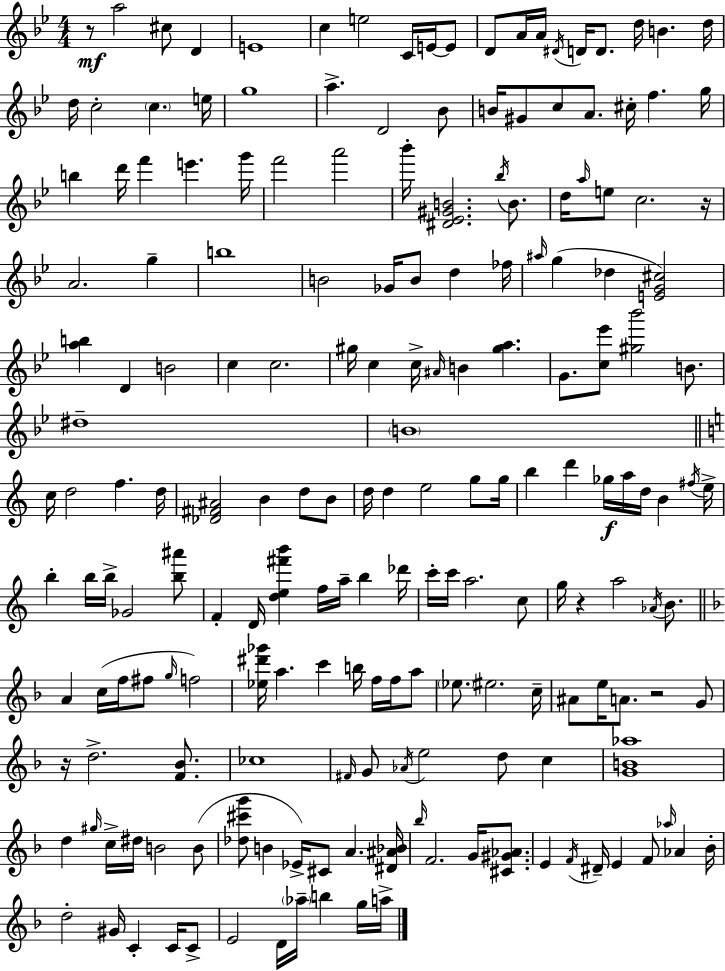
X:1
T:
M:4/4
L:1/8
K:Gm
!mf!z a4 ^c D2 | =E8 | c2 =e4 C/2 =E/2- =E | D A/2 A/2 {/^D/2} =D/2 =D3/2 =d/2 =B3 =d/2 |
d/2 .c4 c3 =e/2 | g8 | !accent!a3 D4 B | =B/2 ^G c A3/2 .^c/2 f3 =g/2 |
=b2 d'/2 f'2 =e'3 g'/2 | f'4 a'4 | .b'/2 [^DE^G=B]6 {/_b/2} =B3/2 | d/2 {a/2} =e c6 z/2 |
A6 !tenuto!g2 | =b8 | =B4 _G/2 =B d2 _f/2 | {^a/2} (g2 _d2 [=EG^c]4) |
[a=b]2 D2 =B4 | c2 c6 | ^g/2 c2 !accent!c/2 {^A/2} =B2 [^g=a]3 | G3/2 [ce'] [^gb']4 =B3/2 |
!tenuto!^d8 | =B8 ||
K:Am
c/2 d4 f3 d/2 | [_D^F^A]4 B2 =d B | d/2 d2 e4 g g/2 | b2 d'2 !f!_g/2 a/2 d/2 B2 {/^f/2} !accent!e/2 |
.b2 b/2 !accent!b/2 _G4 [b^a'] | .F2 D/2 [de^f'b']2 =f/2 !tenuto!a/2 b2 _d'/2 | .c'/2 c'/2 a6 c | g/2 z2 a4 {/_A/2} B3/2 ||
K:F
A2 (c/2 f/2 ^f {g/2} =f4) | [_e^d'_g']/2 a3 c'2 =b/2 f/2 f/2 a | _e3/2 ^e6 !tenuto!c/2 | ^A e/2 =A3/2 z4 G |
z/2 !accent!d6 [FB]3/2 | _c8 | {^F/2} G {/_A/2} e4 d c2 | [G=B_a]8 |
d2 {^g/2} !accent!c/2 ^d/2 =B4 (=B | [_d^c'g'] =B2 !accent!_E/2) ^C A3 [^D^A_B]/2 | {b/2} F6 G/2 [^C^G_A]3/2 | E2 {/F/2} !tenuto!^D/2 E2 F {_a/2} _A2 .B/2 |
.d4 ^G/2 .C2 C/2 !accent!C | E4 D/2 !tenuto!_a/2 =b2 g/2 !accent!=a/2 |]